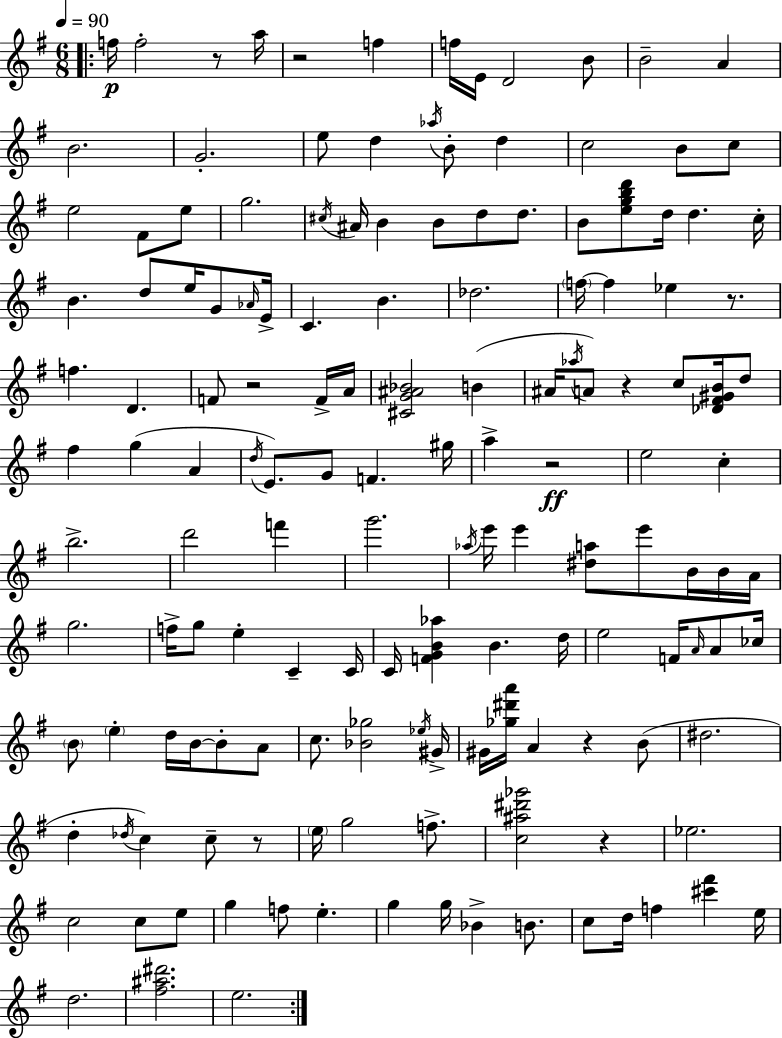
F5/s F5/h R/e A5/s R/h F5/q F5/s E4/s D4/h B4/e B4/h A4/q B4/h. G4/h. E5/e D5/q {Ab5/s} B4/e D5/q C5/h B4/e C5/e E5/h F#4/e E5/e G5/h. {C#5/s} A#4/s B4/q B4/e D5/e D5/e. B4/e [E5,G5,B5,D6]/e D5/s D5/q. C5/s B4/q. D5/e E5/s G4/e {Ab4/s} E4/s C4/q. B4/q. Db5/h. F5/s F5/q Eb5/q R/e. F5/q. D4/q. F4/e R/h F4/s A4/s [C#4,G4,A#4,Bb4]/h B4/q A#4/s {Ab5/s} A4/e R/q C5/e [Db4,F#4,G#4,B4]/s D5/e F#5/q G5/q A4/q {D5/s} E4/e. G4/e F4/q. G#5/s A5/q R/h E5/h C5/q B5/h. D6/h F6/q G6/h. {Ab5/s} E6/s E6/q [D#5,A5]/e E6/e B4/s B4/s A4/s G5/h. F5/s G5/e E5/q C4/q C4/s C4/s [F4,G4,B4,Ab5]/q B4/q. D5/s E5/h F4/s {A4/s} A4/e Cb5/s B4/e E5/q D5/s B4/s B4/e A4/e C5/e. [Bb4,Gb5]/h {Eb5/s} G#4/s G#4/s [Gb5,D#6,A6]/s A4/q R/q B4/e D#5/h. D5/q {Db5/s} C5/q C5/e R/e E5/s G5/h F5/e. [C5,A#5,D#6,Gb6]/h R/q Eb5/h. C5/h C5/e E5/e G5/q F5/e E5/q. G5/q G5/s Bb4/q B4/e. C5/e D5/s F5/q [C#6,F#6]/q E5/s D5/h. [F#5,A#5,D#6]/h. E5/h.